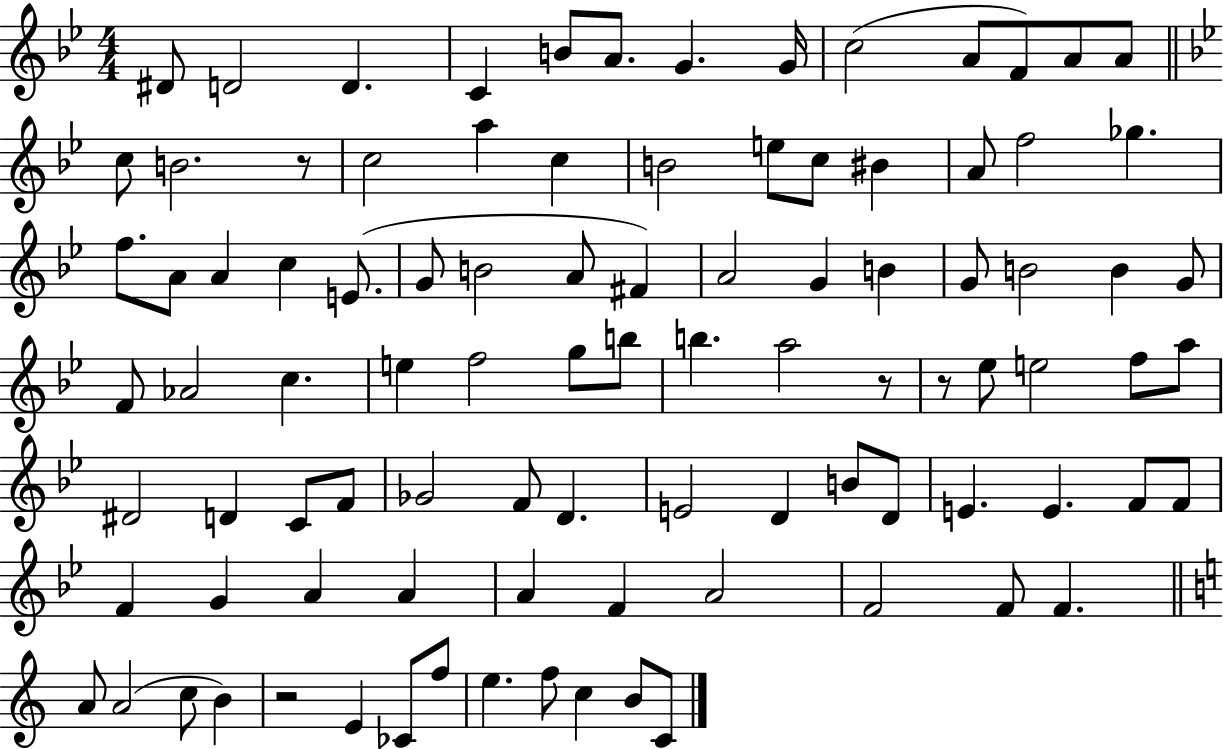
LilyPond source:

{
  \clef treble
  \numericTimeSignature
  \time 4/4
  \key bes \major
  dis'8 d'2 d'4. | c'4 b'8 a'8. g'4. g'16 | c''2( a'8 f'8) a'8 a'8 | \bar "||" \break \key bes \major c''8 b'2. r8 | c''2 a''4 c''4 | b'2 e''8 c''8 bis'4 | a'8 f''2 ges''4. | \break f''8. a'8 a'4 c''4 e'8.( | g'8 b'2 a'8 fis'4) | a'2 g'4 b'4 | g'8 b'2 b'4 g'8 | \break f'8 aes'2 c''4. | e''4 f''2 g''8 b''8 | b''4. a''2 r8 | r8 ees''8 e''2 f''8 a''8 | \break dis'2 d'4 c'8 f'8 | ges'2 f'8 d'4. | e'2 d'4 b'8 d'8 | e'4. e'4. f'8 f'8 | \break f'4 g'4 a'4 a'4 | a'4 f'4 a'2 | f'2 f'8 f'4. | \bar "||" \break \key c \major a'8 a'2( c''8 b'4) | r2 e'4 ces'8 f''8 | e''4. f''8 c''4 b'8 c'8 | \bar "|."
}